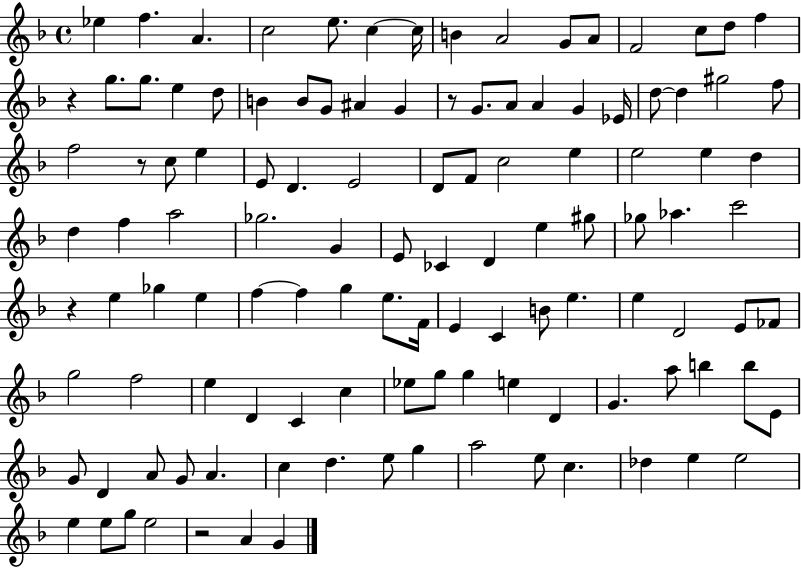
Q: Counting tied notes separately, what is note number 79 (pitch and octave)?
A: D4